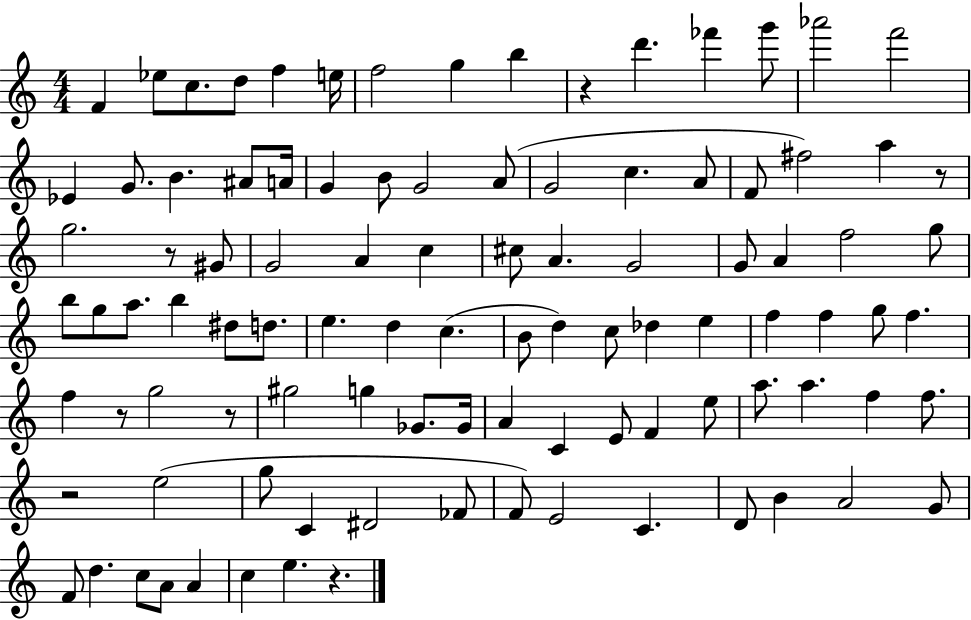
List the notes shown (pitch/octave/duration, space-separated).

F4/q Eb5/e C5/e. D5/e F5/q E5/s F5/h G5/q B5/q R/q D6/q. Fb6/q G6/e Ab6/h F6/h Eb4/q G4/e. B4/q. A#4/e A4/s G4/q B4/e G4/h A4/e G4/h C5/q. A4/e F4/e F#5/h A5/q R/e G5/h. R/e G#4/e G4/h A4/q C5/q C#5/e A4/q. G4/h G4/e A4/q F5/h G5/e B5/e G5/e A5/e. B5/q D#5/e D5/e. E5/q. D5/q C5/q. B4/e D5/q C5/e Db5/q E5/q F5/q F5/q G5/e F5/q. F5/q R/e G5/h R/e G#5/h G5/q Gb4/e. Gb4/s A4/q C4/q E4/e F4/q E5/e A5/e. A5/q. F5/q F5/e. R/h E5/h G5/e C4/q D#4/h Fb4/e F4/e E4/h C4/q. D4/e B4/q A4/h G4/e F4/e D5/q. C5/e A4/e A4/q C5/q E5/q. R/q.